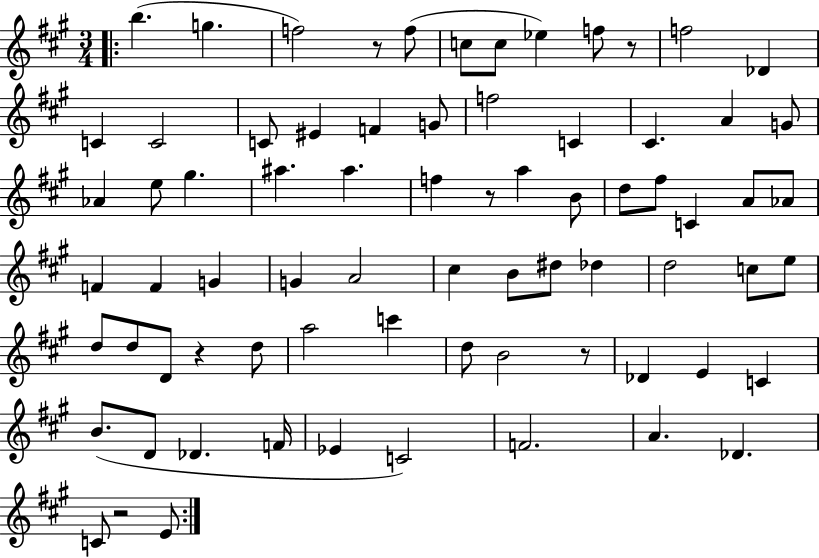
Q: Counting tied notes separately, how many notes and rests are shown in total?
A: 74